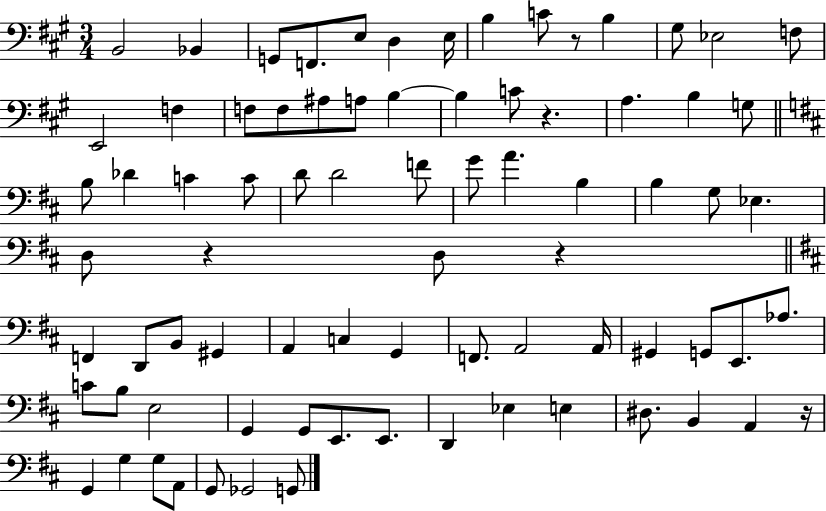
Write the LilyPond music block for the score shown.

{
  \clef bass
  \numericTimeSignature
  \time 3/4
  \key a \major
  b,2 bes,4 | g,8 f,8. e8 d4 e16 | b4 c'8 r8 b4 | gis8 ees2 f8 | \break e,2 f4 | f8 f8 ais8 a8 b4~ | b4 c'8 r4. | a4. b4 g8 | \break \bar "||" \break \key b \minor b8 des'4 c'4 c'8 | d'8 d'2 f'8 | g'8 a'4. b4 | b4 g8 ees4. | \break d8 r4 d8 r4 | \bar "||" \break \key d \major f,4 d,8 b,8 gis,4 | a,4 c4 g,4 | f,8. a,2 a,16 | gis,4 g,8 e,8. aes8. | \break c'8 b8 e2 | g,4 g,8 e,8. e,8. | d,4 ees4 e4 | dis8. b,4 a,4 r16 | \break g,4 g4 g8 a,8 | g,8 ges,2 g,8 | \bar "|."
}